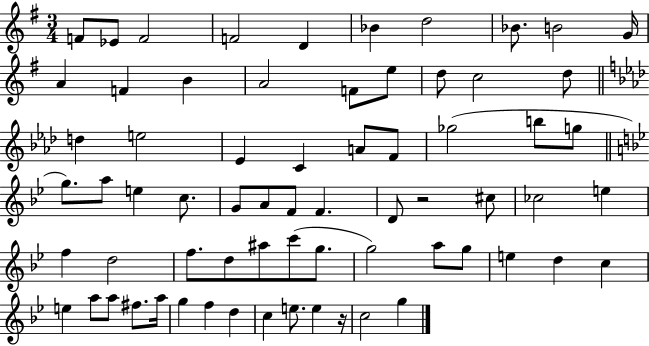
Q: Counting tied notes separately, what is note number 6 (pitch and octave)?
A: Bb4